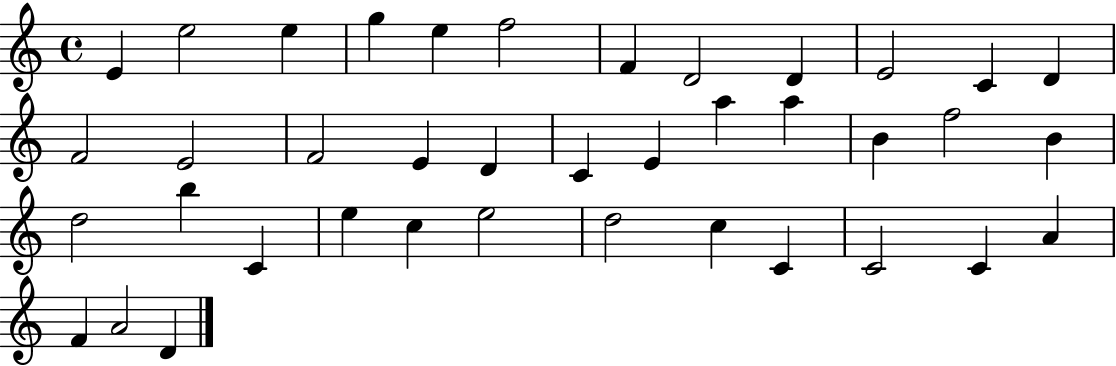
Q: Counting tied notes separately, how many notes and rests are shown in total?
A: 39